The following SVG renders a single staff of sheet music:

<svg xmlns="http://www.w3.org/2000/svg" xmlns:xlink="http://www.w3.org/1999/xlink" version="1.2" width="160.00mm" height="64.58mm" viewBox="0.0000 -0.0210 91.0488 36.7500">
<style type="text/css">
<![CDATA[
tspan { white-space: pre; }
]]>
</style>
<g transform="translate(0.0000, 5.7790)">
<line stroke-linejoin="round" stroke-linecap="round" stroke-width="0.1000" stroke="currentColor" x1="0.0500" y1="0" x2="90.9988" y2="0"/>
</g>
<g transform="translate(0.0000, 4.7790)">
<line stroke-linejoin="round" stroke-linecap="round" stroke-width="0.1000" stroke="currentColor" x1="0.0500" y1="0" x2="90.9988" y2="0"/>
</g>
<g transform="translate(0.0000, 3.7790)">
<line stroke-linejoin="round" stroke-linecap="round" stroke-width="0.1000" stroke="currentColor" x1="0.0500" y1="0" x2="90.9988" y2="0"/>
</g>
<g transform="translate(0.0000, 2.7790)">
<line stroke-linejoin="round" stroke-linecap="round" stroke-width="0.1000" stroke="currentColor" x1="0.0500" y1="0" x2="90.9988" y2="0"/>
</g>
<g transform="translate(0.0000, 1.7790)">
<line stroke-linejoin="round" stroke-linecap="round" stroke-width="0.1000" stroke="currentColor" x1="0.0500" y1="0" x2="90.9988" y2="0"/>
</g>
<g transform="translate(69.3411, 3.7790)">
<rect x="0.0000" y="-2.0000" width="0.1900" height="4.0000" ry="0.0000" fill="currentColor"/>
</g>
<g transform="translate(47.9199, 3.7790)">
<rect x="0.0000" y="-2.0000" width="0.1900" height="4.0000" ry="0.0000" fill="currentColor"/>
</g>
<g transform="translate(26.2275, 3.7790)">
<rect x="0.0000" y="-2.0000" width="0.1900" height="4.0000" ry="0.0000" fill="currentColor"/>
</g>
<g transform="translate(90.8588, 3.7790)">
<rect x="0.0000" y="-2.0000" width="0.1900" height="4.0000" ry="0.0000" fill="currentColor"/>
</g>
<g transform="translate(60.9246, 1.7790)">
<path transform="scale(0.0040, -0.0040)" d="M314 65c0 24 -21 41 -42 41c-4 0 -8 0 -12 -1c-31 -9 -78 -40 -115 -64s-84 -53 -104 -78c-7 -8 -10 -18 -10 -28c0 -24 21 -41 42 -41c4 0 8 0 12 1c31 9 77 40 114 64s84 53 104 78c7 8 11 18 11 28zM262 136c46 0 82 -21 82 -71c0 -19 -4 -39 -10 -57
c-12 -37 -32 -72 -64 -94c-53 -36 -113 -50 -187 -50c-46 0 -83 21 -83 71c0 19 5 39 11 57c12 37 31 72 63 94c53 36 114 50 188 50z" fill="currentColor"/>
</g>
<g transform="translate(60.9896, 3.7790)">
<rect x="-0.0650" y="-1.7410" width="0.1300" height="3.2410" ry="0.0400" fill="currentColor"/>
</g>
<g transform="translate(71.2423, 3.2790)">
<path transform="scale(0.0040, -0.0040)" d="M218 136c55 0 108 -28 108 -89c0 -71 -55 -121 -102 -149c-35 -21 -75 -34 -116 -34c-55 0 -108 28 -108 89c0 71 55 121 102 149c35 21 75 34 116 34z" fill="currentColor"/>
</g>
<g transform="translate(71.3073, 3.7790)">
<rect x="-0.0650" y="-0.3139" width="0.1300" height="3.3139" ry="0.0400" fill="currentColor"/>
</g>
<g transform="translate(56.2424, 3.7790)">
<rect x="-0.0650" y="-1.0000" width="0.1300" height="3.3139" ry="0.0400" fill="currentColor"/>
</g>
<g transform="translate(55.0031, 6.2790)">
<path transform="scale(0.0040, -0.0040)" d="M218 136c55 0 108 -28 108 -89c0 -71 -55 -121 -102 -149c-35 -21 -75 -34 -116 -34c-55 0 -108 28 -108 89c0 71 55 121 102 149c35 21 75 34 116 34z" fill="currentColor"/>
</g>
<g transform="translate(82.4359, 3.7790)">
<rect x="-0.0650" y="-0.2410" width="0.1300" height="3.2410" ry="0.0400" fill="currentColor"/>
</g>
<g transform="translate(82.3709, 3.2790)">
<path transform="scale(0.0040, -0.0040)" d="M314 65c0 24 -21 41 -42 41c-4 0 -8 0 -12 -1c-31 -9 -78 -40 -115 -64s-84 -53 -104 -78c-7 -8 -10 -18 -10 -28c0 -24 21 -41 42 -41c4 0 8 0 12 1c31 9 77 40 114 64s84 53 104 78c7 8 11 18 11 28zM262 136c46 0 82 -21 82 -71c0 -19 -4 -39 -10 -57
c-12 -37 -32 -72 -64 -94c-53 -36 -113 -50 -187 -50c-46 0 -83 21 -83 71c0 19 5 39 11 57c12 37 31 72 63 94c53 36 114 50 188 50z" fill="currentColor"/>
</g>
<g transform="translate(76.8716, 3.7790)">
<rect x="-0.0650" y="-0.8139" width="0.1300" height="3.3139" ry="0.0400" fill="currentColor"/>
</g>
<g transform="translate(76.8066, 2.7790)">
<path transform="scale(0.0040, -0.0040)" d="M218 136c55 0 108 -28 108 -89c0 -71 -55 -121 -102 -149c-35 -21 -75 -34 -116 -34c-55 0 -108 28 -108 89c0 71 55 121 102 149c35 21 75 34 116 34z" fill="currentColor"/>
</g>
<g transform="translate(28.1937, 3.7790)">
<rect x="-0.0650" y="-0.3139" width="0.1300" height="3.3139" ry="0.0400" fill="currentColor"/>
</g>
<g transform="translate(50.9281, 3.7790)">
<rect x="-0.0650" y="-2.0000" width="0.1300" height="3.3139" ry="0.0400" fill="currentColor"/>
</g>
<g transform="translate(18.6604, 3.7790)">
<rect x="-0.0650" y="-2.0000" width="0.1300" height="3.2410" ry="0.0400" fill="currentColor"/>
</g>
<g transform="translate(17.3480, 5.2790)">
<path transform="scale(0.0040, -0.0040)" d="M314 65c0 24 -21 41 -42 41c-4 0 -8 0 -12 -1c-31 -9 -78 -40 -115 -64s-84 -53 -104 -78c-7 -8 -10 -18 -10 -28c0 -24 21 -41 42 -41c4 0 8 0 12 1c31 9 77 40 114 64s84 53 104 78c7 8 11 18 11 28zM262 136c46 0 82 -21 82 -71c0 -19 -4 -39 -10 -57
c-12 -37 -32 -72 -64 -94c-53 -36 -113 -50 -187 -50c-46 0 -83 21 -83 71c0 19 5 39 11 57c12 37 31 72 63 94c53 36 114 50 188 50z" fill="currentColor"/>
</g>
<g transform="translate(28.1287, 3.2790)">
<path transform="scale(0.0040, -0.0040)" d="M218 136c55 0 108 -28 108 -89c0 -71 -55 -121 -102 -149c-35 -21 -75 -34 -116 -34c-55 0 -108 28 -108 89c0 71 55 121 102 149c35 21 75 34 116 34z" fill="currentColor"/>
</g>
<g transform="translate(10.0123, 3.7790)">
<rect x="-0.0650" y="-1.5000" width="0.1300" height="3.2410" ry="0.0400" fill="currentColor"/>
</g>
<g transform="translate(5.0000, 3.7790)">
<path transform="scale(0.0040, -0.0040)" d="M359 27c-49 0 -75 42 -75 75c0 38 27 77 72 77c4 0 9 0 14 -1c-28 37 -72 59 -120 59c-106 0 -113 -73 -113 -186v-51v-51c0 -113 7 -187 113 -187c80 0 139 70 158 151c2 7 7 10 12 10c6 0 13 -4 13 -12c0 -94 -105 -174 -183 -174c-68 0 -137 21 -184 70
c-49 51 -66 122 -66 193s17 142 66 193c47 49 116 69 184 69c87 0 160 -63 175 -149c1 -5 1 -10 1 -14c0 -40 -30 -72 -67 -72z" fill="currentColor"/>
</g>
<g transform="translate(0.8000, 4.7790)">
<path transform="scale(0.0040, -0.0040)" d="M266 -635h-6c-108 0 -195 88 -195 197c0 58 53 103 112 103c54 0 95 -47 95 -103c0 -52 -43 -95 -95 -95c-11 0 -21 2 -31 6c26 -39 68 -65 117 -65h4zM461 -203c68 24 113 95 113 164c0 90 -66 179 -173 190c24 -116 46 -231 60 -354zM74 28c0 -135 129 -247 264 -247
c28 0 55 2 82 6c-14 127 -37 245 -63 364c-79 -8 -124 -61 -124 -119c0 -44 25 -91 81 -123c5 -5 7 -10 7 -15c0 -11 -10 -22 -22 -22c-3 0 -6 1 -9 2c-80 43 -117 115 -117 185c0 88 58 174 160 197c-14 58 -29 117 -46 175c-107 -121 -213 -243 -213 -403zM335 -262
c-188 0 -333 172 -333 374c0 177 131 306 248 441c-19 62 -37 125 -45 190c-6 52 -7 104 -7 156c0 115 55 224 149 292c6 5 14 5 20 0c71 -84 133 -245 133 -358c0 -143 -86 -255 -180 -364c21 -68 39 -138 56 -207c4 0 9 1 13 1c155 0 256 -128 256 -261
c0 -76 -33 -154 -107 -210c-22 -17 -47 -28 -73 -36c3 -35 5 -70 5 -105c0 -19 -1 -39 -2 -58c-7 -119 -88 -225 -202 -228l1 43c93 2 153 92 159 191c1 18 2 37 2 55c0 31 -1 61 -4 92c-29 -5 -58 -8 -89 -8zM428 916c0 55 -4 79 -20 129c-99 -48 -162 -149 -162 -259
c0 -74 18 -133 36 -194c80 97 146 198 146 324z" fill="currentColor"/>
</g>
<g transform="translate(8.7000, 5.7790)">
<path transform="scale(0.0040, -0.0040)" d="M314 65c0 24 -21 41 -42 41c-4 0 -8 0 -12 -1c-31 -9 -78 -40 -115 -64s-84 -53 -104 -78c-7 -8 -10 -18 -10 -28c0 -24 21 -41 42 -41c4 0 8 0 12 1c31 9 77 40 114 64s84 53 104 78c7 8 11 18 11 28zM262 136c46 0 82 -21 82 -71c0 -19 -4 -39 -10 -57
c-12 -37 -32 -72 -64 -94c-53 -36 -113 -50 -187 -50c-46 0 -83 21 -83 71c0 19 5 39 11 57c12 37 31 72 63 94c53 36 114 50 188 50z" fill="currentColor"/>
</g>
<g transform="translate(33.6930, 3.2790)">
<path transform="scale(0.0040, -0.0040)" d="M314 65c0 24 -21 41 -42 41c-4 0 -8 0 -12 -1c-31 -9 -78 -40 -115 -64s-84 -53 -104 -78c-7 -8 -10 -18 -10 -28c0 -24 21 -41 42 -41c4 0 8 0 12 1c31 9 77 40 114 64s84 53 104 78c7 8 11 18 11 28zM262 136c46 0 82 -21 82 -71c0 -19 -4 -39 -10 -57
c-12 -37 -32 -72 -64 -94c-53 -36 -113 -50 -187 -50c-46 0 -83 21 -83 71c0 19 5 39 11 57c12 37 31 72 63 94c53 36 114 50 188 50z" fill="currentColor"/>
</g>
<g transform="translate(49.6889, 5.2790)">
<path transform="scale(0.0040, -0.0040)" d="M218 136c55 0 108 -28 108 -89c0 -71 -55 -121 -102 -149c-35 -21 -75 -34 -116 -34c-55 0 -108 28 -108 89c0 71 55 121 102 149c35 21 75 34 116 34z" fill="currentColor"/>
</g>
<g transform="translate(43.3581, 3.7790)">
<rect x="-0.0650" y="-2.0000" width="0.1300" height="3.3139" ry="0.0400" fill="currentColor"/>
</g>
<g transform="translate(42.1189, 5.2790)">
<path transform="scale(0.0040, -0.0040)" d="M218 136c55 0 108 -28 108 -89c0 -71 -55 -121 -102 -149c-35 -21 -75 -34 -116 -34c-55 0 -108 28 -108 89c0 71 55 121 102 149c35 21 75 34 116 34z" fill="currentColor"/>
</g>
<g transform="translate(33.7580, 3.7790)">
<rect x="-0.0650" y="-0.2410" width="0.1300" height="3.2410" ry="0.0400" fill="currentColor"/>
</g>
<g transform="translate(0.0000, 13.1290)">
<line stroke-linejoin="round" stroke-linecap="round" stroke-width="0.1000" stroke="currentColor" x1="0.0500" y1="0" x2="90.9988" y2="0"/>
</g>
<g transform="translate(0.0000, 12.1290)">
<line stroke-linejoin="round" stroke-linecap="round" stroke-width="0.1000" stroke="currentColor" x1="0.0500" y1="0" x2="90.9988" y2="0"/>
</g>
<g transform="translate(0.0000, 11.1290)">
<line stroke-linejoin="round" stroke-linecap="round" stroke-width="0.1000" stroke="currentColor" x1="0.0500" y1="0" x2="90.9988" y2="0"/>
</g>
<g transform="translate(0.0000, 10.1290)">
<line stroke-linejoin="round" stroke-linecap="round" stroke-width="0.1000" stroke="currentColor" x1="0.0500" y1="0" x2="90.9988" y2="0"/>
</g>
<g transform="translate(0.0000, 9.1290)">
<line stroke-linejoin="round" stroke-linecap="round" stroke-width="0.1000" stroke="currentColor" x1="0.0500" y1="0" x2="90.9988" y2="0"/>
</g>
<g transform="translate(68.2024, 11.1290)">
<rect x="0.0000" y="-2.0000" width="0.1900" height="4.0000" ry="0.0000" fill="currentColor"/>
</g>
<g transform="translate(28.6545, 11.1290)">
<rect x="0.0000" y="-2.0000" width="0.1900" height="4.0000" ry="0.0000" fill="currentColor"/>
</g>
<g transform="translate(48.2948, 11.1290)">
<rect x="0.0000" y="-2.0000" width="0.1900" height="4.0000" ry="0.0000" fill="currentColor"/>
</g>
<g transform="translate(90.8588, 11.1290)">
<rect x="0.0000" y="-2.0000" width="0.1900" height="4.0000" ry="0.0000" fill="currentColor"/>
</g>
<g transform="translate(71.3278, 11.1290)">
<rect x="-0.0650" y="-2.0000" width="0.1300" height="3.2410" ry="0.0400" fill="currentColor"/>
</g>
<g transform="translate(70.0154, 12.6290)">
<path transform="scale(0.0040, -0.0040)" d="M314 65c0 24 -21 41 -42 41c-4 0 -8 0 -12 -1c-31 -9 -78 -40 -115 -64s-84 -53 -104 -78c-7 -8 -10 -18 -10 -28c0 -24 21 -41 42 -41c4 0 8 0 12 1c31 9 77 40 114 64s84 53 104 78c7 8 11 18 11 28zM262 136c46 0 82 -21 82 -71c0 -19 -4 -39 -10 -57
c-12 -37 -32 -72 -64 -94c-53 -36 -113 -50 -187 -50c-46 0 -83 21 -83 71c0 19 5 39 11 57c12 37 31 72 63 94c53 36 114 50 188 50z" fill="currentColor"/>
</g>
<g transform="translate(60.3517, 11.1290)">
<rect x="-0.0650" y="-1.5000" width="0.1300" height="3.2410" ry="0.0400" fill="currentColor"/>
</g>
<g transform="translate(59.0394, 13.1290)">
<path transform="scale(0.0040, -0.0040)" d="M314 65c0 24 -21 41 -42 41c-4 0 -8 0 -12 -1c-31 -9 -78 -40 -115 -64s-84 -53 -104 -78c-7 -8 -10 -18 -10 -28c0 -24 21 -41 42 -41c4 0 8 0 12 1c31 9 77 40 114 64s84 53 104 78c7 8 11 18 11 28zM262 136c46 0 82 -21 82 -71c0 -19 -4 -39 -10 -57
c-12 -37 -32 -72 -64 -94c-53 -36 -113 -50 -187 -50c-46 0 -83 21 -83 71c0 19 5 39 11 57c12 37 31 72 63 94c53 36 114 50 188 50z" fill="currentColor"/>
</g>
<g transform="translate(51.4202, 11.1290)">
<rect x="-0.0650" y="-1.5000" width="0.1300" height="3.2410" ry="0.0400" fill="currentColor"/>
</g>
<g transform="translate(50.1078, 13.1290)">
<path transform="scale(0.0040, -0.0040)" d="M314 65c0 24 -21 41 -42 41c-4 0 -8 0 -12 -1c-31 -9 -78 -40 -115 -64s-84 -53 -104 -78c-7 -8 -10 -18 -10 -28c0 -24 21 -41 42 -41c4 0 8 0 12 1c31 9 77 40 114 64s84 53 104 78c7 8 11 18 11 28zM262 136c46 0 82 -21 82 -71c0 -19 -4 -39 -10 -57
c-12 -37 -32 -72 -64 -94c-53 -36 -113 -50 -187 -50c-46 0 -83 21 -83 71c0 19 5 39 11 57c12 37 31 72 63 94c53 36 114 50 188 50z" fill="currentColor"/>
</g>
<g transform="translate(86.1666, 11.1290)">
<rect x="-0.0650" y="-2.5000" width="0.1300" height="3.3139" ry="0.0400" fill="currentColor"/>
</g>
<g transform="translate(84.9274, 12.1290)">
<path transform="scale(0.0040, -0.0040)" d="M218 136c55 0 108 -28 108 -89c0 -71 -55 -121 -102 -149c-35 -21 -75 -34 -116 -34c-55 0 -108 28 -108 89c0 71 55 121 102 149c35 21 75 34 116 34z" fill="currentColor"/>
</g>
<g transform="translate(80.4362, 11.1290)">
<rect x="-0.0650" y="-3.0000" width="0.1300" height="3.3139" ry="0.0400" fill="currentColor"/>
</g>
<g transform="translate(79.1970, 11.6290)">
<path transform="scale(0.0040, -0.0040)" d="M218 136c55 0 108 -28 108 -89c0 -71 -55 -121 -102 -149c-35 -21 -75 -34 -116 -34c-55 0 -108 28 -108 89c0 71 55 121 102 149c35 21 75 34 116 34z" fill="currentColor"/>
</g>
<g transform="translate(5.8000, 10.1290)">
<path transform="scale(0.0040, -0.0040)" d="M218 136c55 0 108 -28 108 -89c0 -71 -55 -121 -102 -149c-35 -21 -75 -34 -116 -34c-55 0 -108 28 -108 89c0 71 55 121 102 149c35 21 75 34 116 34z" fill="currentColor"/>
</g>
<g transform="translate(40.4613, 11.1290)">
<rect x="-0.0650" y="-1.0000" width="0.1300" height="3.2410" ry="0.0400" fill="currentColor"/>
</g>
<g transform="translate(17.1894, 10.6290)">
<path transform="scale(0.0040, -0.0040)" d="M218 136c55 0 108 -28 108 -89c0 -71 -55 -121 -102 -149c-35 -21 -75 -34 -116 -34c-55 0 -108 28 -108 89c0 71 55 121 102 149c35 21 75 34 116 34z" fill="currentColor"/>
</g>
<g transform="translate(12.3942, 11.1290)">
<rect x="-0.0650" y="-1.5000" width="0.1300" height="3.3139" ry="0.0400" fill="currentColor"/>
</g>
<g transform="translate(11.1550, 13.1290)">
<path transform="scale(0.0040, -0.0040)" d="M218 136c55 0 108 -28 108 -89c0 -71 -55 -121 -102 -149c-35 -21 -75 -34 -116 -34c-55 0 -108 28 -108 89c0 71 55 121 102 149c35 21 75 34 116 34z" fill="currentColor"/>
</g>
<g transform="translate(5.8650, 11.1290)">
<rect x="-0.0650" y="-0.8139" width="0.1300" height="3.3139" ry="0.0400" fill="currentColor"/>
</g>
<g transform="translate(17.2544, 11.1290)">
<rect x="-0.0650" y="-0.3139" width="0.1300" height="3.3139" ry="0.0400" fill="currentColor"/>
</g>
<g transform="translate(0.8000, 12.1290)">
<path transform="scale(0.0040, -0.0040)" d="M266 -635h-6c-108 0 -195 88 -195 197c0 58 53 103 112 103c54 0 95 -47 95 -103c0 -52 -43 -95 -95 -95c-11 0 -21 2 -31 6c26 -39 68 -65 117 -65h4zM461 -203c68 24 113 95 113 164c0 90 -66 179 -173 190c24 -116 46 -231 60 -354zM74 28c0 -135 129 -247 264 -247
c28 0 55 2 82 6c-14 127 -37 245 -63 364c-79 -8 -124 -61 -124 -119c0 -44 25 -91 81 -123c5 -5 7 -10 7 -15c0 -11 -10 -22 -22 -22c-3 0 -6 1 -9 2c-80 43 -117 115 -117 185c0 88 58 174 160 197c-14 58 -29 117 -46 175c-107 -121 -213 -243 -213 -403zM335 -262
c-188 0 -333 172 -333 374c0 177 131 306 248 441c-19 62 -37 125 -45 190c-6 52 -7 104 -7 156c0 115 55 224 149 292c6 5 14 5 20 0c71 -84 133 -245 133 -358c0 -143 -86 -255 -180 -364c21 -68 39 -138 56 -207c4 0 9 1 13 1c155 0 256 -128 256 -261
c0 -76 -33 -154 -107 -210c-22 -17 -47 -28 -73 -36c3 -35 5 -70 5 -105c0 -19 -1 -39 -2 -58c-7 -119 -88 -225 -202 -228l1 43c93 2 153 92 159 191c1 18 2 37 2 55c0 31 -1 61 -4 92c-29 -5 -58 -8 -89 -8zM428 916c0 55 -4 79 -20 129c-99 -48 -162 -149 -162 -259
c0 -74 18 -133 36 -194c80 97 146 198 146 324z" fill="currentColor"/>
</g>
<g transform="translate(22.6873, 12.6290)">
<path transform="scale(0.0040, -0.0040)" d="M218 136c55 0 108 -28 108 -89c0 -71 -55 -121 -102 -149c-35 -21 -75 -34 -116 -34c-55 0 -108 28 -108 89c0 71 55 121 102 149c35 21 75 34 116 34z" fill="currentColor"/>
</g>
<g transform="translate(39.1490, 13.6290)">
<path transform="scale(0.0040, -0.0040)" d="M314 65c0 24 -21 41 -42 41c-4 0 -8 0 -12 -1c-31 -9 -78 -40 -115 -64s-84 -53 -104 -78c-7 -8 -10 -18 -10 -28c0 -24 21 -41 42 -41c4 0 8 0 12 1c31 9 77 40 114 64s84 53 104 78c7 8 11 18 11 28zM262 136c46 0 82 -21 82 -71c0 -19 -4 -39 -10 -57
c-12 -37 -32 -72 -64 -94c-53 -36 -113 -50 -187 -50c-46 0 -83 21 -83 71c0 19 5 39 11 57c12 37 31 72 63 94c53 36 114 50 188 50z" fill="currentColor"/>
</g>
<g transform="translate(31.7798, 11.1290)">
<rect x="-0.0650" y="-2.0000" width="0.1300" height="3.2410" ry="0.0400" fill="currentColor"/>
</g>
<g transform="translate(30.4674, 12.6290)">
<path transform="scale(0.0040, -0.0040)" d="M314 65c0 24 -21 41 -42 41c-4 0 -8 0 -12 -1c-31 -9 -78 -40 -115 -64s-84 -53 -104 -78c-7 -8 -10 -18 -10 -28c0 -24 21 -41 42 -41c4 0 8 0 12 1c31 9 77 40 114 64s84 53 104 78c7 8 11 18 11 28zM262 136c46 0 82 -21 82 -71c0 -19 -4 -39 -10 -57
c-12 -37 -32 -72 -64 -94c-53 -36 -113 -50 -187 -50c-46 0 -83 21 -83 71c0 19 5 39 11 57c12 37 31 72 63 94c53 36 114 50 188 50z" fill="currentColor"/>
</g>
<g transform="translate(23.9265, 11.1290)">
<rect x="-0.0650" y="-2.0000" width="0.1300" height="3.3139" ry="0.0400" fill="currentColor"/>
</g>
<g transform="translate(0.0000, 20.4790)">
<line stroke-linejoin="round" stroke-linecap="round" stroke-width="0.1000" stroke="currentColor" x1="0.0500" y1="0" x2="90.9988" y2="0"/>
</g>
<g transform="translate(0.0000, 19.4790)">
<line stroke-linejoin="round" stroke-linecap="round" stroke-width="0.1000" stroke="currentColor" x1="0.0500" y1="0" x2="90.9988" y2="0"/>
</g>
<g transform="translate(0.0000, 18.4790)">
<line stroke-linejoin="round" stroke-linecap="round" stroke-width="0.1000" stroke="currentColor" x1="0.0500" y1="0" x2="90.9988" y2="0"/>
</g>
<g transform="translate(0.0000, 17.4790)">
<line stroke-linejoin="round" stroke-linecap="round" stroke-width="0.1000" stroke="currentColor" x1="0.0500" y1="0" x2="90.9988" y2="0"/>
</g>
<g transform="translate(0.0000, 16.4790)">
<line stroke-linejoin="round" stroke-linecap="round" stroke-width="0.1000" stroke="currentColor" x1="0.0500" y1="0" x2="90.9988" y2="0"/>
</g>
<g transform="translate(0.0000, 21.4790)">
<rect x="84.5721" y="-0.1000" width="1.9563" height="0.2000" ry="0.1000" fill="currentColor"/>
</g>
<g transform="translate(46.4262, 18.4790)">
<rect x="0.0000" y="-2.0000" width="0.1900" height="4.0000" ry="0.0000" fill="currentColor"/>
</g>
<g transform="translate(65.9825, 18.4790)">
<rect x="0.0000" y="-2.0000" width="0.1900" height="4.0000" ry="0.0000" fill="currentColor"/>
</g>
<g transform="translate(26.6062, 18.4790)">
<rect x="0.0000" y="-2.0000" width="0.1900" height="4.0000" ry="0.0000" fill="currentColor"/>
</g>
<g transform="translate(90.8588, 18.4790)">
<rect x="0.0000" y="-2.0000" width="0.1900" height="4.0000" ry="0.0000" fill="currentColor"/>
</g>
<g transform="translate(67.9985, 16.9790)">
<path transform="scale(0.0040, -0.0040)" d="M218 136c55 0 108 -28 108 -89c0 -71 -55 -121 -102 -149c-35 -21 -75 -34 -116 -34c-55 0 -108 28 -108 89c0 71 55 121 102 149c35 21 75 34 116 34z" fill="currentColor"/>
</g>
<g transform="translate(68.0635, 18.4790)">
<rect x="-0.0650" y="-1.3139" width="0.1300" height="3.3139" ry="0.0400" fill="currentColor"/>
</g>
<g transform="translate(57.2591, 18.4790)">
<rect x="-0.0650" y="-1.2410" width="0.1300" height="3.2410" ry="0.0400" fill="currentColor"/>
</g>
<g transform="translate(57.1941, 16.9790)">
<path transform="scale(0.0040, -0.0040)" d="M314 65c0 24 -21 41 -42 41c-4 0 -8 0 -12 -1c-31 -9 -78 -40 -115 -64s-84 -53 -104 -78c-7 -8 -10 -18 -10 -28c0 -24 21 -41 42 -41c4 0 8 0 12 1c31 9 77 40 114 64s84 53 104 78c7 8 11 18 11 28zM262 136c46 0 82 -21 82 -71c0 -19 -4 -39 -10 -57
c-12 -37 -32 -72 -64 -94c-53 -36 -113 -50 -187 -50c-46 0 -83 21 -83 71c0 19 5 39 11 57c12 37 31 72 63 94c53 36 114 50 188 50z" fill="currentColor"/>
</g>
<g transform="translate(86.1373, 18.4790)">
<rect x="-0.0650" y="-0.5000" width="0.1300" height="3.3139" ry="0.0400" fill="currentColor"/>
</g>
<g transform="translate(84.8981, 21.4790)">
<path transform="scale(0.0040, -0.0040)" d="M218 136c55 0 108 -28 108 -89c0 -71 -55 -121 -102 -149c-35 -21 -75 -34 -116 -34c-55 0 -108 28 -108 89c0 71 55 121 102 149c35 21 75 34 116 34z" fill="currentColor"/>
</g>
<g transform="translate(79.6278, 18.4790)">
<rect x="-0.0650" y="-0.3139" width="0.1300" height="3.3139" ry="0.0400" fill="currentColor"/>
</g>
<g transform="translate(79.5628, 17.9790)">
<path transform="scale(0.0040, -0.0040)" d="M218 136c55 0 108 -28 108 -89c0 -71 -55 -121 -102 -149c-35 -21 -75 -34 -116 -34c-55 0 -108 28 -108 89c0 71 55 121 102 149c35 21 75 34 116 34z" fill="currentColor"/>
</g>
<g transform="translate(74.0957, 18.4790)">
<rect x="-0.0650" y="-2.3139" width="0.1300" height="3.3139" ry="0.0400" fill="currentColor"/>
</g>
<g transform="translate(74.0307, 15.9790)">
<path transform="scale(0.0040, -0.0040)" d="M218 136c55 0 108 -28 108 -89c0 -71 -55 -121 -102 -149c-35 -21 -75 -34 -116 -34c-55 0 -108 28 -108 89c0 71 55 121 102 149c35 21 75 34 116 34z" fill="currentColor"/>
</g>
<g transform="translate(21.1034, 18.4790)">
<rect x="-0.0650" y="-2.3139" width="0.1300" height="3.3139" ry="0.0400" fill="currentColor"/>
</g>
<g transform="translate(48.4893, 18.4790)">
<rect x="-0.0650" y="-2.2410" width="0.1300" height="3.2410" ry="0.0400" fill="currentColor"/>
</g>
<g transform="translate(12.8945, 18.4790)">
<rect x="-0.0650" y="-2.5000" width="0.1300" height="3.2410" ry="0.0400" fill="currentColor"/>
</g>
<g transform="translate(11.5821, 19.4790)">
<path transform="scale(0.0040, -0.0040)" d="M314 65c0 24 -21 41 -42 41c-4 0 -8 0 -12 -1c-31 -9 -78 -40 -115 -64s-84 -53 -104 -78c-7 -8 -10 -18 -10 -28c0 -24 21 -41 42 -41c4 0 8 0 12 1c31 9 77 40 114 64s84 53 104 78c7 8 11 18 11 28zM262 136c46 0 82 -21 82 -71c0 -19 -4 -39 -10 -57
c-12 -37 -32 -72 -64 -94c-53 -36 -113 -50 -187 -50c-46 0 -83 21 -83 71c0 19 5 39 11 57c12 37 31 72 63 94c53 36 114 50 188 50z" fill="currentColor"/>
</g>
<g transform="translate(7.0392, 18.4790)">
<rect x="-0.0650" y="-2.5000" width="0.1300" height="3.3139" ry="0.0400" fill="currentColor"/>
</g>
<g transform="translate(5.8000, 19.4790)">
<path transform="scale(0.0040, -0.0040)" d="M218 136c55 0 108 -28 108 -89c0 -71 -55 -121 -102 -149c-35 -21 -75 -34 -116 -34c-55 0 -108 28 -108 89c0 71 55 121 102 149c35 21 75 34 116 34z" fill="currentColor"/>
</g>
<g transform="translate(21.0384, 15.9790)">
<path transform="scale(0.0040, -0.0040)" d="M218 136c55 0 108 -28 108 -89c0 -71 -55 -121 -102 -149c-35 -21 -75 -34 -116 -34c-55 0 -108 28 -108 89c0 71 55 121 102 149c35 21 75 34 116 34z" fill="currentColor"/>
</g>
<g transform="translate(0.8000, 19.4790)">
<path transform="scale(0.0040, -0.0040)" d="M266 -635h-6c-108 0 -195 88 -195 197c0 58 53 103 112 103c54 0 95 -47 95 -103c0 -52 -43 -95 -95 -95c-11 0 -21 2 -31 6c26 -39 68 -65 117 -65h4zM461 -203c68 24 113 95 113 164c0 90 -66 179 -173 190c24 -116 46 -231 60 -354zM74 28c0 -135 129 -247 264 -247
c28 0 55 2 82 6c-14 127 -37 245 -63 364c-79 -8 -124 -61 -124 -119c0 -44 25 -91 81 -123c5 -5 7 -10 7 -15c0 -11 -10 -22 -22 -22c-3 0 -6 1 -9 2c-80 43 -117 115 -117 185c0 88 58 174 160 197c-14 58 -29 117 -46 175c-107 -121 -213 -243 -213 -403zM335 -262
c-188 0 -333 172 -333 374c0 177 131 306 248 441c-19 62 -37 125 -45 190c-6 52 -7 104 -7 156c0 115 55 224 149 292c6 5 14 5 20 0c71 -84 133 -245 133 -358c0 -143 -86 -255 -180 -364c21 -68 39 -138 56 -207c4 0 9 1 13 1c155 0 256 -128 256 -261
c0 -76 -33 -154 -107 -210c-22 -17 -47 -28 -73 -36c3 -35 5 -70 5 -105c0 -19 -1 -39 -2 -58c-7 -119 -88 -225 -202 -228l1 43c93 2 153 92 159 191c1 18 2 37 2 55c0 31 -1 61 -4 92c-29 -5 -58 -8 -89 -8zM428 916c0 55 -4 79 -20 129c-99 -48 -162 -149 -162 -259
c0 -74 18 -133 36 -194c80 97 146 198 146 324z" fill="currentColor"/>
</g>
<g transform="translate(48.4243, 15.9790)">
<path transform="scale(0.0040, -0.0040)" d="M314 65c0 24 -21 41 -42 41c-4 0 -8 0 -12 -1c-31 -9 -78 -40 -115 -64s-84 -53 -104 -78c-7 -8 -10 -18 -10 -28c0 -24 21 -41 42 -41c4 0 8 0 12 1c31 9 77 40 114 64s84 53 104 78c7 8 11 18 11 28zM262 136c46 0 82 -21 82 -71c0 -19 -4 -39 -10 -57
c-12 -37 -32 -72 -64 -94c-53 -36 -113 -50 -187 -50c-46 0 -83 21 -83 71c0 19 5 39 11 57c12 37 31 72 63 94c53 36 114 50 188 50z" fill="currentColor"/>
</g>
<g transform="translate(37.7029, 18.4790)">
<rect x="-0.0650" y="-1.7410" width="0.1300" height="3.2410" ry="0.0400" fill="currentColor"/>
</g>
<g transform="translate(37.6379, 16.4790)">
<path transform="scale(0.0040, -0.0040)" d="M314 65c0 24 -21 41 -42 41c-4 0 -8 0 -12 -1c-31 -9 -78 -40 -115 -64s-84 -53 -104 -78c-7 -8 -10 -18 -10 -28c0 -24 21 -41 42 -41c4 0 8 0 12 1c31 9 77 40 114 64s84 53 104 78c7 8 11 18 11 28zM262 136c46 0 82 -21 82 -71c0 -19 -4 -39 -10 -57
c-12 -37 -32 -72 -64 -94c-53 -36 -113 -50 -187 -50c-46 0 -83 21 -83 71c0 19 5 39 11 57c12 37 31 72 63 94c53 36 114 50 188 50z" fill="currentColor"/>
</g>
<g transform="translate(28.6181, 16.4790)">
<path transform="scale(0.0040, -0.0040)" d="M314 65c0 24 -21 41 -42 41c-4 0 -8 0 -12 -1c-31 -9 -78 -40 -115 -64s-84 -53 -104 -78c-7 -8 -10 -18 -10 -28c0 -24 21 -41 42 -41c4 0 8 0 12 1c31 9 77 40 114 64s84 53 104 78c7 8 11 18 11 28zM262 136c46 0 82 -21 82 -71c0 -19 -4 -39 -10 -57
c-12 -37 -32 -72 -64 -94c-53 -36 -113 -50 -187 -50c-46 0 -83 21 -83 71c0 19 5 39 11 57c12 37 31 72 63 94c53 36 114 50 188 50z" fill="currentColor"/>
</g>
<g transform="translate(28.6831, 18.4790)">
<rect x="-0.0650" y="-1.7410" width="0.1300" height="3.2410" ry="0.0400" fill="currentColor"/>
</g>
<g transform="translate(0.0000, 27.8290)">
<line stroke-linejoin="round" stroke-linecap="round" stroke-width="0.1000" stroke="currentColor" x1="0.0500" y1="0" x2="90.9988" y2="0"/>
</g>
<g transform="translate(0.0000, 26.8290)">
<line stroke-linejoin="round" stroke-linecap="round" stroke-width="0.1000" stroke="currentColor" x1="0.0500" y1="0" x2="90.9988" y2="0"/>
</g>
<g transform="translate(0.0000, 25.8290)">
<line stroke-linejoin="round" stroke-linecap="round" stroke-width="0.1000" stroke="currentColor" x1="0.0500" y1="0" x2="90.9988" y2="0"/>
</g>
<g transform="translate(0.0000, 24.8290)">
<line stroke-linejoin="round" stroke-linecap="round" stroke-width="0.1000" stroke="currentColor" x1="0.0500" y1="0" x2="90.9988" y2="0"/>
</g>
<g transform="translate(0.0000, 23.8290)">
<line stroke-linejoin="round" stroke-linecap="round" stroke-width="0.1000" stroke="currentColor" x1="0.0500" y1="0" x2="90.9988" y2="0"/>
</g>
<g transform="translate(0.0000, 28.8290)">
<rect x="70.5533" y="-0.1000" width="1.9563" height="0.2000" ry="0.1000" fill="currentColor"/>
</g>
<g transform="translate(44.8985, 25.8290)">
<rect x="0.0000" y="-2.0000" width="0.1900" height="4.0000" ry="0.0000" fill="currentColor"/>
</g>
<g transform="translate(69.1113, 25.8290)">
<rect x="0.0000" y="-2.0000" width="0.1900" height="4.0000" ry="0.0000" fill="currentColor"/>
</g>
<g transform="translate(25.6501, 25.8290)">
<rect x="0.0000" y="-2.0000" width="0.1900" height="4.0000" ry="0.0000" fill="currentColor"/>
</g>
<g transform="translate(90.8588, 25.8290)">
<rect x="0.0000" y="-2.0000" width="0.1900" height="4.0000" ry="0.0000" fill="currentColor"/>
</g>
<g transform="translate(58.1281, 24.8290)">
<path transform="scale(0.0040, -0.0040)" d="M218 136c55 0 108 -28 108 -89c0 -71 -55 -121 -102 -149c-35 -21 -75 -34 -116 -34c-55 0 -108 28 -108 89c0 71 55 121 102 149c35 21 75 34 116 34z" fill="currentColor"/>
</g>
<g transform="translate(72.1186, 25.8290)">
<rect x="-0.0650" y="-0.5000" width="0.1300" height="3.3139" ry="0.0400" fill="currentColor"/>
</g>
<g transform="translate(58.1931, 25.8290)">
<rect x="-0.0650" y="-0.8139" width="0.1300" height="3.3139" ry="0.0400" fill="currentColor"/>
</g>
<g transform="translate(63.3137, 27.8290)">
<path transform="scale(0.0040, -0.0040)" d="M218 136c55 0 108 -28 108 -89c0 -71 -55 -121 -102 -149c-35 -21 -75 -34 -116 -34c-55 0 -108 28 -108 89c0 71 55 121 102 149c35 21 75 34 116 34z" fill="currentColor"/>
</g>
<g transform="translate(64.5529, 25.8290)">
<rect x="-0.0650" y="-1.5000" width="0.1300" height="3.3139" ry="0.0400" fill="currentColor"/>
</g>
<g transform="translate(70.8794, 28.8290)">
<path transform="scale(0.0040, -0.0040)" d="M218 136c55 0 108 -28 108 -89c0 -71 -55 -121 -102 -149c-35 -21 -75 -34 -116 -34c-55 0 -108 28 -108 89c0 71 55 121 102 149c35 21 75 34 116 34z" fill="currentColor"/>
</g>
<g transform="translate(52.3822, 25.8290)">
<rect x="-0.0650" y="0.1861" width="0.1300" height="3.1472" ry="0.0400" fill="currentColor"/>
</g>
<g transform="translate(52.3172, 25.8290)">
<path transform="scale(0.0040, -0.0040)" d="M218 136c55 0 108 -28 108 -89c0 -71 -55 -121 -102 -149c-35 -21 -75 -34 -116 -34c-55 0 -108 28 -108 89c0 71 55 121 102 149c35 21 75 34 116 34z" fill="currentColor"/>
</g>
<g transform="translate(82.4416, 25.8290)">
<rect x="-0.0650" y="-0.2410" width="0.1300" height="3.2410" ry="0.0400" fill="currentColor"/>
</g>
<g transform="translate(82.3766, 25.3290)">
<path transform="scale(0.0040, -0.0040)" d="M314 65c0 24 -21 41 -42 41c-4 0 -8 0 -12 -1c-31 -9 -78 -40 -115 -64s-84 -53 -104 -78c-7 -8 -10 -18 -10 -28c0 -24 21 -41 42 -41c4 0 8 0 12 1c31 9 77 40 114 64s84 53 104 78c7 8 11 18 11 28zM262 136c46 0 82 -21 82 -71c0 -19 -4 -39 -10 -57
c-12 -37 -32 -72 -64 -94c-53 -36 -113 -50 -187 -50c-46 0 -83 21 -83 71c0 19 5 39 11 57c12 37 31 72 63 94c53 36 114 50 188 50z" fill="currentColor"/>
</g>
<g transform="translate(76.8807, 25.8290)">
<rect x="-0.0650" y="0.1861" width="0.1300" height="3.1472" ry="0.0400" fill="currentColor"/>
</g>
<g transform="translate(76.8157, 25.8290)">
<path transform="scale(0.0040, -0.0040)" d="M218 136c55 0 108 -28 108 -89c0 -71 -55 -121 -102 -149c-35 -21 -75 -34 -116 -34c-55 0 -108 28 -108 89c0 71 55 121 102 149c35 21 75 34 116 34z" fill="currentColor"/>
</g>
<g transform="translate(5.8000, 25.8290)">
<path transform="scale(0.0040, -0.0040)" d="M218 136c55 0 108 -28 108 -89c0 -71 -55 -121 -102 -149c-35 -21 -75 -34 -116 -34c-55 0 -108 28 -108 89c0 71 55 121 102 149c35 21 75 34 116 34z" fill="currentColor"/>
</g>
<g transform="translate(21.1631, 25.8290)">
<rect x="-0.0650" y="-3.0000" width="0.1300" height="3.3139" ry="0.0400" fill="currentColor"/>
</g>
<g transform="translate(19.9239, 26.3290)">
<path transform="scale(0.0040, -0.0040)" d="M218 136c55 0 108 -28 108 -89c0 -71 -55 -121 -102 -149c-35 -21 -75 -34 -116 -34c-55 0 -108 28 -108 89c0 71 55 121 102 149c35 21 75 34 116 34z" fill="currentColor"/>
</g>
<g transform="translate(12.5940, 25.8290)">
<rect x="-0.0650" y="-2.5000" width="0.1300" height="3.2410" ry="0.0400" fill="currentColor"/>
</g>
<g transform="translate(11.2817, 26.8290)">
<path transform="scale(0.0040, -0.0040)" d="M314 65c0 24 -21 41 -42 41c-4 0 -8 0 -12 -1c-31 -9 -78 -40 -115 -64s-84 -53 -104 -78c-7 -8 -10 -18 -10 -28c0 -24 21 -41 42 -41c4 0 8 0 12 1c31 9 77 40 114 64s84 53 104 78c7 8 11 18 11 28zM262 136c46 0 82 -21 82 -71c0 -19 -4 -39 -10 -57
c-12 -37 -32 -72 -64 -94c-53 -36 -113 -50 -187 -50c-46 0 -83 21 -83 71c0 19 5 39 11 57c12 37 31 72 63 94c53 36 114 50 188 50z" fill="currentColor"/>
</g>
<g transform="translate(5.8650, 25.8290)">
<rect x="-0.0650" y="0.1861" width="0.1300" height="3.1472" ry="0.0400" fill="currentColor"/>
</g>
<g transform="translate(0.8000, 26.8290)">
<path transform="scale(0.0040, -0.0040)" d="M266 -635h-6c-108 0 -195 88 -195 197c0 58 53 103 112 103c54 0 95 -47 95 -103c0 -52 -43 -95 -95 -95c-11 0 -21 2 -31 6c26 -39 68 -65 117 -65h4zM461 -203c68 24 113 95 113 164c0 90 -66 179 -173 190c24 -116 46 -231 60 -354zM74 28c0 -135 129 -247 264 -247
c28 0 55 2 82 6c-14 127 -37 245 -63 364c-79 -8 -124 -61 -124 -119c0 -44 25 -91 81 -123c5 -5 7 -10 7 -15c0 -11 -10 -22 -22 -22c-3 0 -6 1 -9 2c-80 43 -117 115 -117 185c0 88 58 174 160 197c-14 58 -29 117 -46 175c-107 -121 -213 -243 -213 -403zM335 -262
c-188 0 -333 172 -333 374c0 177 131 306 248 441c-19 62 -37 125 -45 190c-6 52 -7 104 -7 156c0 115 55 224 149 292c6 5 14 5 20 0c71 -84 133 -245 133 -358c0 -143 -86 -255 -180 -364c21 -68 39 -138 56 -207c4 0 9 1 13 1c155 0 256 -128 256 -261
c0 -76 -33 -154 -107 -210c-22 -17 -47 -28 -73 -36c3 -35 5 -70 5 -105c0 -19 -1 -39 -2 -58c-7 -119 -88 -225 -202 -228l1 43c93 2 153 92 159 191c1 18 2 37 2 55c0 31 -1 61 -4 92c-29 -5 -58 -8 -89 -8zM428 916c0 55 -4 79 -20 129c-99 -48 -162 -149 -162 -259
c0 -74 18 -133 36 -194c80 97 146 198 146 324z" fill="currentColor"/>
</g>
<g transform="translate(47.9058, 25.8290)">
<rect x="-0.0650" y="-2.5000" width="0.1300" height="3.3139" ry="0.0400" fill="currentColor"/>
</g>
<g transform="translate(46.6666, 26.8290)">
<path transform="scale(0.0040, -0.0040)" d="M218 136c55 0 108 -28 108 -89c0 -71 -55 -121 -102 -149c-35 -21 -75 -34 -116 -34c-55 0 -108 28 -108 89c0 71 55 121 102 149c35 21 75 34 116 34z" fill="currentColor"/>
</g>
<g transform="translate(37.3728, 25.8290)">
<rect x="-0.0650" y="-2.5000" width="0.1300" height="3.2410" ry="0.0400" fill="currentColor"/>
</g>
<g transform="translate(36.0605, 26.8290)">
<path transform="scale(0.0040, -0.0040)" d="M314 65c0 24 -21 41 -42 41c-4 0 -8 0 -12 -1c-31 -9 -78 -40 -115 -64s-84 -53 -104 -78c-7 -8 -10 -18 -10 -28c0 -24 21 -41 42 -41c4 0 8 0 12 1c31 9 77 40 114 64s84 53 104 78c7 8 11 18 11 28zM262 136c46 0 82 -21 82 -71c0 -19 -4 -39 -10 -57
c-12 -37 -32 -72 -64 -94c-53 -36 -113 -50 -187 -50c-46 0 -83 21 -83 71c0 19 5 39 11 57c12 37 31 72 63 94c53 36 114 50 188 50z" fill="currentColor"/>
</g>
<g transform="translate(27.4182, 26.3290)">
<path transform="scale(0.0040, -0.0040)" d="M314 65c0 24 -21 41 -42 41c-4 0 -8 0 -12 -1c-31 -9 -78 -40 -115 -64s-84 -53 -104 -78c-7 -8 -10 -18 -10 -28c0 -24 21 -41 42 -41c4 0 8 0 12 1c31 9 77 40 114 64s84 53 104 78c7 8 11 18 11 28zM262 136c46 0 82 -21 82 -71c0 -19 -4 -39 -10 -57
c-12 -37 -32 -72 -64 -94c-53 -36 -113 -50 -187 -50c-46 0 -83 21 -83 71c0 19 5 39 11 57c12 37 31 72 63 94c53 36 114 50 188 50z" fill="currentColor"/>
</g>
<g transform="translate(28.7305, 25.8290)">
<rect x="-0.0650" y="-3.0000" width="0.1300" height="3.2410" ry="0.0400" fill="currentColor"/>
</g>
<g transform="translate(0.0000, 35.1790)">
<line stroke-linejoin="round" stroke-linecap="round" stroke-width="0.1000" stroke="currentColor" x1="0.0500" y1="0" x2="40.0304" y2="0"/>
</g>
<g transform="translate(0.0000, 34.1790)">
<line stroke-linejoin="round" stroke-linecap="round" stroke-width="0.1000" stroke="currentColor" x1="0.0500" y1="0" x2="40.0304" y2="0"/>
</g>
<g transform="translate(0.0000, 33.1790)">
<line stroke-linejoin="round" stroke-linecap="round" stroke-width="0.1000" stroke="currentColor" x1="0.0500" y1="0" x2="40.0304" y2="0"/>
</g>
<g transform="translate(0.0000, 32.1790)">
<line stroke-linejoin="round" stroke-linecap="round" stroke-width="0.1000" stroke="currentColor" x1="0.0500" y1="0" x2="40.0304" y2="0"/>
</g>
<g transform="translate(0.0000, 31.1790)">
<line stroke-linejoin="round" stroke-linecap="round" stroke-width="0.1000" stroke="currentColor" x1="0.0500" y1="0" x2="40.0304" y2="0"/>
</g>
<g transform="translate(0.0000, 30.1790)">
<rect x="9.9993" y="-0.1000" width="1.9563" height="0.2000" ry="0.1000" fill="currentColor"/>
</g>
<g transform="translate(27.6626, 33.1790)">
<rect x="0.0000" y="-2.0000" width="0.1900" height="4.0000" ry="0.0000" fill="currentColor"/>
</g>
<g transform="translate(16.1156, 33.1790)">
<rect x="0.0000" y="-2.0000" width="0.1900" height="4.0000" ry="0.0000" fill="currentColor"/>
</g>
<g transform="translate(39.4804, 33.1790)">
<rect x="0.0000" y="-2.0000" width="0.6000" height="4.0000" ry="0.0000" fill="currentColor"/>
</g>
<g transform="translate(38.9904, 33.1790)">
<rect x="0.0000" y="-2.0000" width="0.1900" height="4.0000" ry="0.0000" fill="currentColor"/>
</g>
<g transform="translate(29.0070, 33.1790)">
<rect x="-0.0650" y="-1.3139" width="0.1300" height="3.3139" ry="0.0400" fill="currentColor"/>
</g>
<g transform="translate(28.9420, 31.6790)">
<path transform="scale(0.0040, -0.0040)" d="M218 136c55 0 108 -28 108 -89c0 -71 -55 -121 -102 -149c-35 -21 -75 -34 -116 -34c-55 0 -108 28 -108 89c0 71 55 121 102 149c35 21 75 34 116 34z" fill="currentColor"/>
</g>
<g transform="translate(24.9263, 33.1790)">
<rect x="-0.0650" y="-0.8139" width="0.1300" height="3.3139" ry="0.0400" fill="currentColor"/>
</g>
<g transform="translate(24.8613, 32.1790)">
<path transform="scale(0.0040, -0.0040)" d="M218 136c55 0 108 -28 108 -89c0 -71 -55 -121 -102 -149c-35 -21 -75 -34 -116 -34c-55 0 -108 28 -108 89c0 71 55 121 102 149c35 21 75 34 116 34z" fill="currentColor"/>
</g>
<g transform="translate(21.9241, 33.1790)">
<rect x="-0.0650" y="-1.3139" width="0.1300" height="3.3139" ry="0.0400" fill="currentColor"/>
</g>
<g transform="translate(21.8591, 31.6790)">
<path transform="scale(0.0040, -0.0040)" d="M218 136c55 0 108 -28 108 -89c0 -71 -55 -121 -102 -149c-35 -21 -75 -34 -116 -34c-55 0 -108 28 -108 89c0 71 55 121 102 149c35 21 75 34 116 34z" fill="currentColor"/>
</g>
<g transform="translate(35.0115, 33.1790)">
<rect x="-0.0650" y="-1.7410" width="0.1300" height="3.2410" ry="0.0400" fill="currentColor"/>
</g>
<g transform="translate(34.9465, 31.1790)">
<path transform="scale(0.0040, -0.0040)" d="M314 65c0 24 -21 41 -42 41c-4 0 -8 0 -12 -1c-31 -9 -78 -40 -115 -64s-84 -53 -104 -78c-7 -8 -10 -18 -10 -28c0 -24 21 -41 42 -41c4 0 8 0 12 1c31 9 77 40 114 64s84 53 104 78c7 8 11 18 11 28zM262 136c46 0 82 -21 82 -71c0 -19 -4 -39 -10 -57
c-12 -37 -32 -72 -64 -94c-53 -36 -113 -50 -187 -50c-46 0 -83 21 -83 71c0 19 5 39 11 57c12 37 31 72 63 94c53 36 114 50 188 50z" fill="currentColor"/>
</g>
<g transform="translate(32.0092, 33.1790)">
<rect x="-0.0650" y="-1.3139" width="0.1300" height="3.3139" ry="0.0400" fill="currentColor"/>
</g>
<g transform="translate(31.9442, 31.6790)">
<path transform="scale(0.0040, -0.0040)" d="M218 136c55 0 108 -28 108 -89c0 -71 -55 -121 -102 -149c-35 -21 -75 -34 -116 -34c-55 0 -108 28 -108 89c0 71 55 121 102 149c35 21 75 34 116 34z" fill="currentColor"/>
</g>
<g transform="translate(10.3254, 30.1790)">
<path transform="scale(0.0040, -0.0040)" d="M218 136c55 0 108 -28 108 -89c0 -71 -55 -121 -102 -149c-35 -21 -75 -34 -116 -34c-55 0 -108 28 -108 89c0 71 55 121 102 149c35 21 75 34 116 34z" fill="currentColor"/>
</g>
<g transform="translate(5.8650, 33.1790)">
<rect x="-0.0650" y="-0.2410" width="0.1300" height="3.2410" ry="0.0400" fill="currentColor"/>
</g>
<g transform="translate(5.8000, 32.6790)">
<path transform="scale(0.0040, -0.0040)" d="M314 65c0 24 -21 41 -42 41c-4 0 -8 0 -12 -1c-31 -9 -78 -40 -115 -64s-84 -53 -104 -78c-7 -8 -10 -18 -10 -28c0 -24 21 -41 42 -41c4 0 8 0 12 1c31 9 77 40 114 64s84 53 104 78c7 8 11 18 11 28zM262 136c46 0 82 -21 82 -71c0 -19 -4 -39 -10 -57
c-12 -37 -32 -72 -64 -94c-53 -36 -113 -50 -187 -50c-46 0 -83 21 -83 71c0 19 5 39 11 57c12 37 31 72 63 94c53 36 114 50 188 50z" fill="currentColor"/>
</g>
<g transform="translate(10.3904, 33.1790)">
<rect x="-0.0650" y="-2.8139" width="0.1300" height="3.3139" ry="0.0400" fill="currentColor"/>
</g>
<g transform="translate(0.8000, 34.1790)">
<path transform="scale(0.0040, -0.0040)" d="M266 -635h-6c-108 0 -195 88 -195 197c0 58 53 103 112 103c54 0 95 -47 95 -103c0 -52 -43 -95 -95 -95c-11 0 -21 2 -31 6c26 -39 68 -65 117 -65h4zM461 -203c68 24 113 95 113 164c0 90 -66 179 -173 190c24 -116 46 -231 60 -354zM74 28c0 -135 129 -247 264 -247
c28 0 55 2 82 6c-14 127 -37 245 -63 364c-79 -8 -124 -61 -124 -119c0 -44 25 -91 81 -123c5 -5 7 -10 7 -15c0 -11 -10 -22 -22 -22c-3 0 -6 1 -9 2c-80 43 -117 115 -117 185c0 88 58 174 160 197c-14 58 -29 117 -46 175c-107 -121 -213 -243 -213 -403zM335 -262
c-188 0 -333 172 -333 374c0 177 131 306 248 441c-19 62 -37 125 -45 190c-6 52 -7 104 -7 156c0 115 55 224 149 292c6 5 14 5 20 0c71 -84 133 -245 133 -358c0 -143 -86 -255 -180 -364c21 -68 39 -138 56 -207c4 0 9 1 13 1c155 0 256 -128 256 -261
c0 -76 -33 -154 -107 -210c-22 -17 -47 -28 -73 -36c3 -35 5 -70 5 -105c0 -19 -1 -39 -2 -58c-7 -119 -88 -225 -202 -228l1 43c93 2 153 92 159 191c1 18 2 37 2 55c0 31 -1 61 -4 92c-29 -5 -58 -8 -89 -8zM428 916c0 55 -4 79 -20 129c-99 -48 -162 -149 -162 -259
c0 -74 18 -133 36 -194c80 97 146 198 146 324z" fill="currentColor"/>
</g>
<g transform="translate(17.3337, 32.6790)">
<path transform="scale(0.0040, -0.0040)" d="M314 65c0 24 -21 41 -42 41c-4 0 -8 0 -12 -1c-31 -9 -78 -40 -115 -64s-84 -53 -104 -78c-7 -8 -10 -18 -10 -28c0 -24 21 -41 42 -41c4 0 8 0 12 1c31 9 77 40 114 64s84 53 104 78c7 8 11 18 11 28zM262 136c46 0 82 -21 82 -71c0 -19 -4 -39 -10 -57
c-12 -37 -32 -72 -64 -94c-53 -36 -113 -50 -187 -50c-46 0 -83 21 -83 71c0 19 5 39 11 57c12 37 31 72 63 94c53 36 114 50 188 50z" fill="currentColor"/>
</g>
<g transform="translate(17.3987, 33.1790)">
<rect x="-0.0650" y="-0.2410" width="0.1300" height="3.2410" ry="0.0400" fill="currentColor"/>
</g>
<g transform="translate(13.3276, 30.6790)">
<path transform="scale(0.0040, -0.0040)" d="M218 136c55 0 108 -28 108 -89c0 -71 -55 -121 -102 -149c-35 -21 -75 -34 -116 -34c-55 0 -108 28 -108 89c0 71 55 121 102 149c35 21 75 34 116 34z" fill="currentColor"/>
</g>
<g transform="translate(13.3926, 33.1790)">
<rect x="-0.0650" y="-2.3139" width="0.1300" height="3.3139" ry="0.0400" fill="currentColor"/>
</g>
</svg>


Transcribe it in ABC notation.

X:1
T:
M:C
L:1/8
K:C
E4 F4 | c2 c4 F2 | F2 D2 f4 | c2 d2 c4 |
d2 E2 c2 F2 | F4 D4 | E4 E4 | F4 A2 G2 |
G2 G4 g2 | f4 f4 | g4 e4 | e2 g2 c2 C2 |
B2 G4 A2 | A4 G4 | G2 B2 d2 E2 | C2 B2 c4 |
c4 a2 g2 | c4 e2 d2 | e2 e2 f4 |]